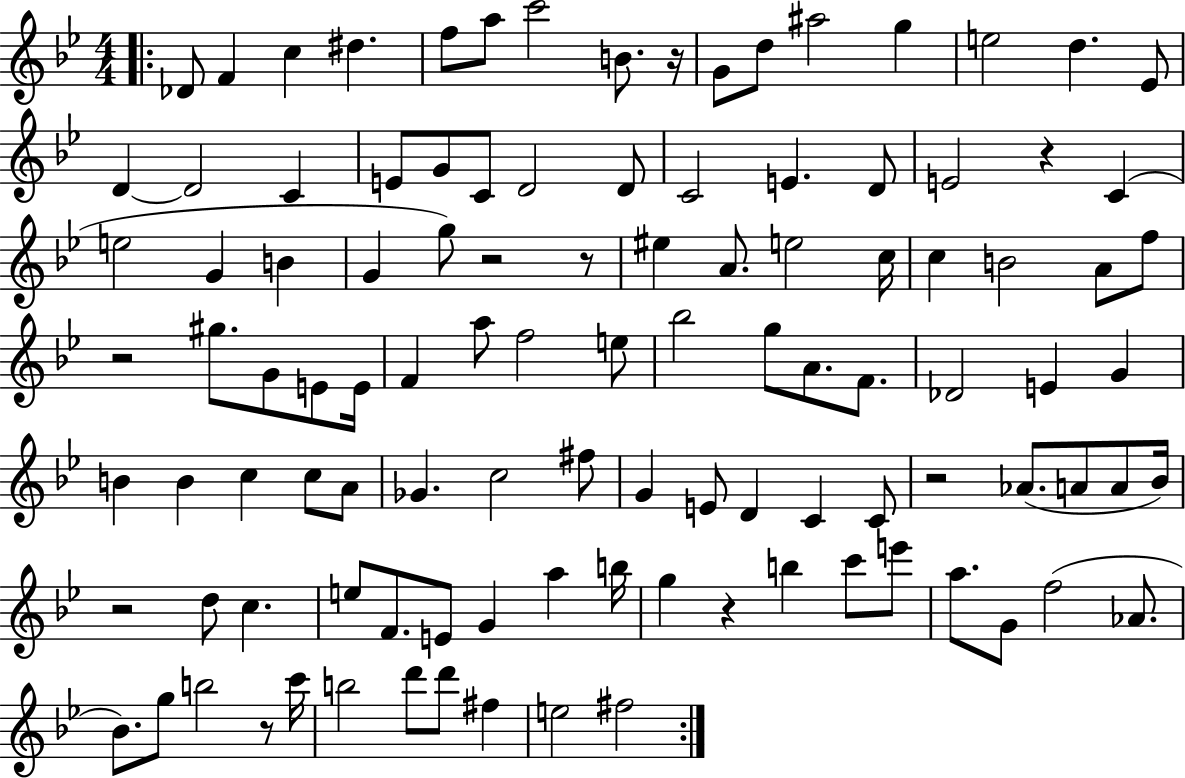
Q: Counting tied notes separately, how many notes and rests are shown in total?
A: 108